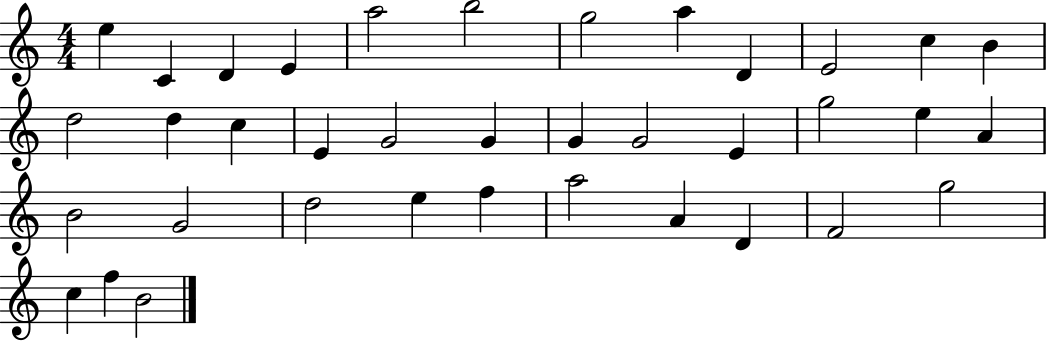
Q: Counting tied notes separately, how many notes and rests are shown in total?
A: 37